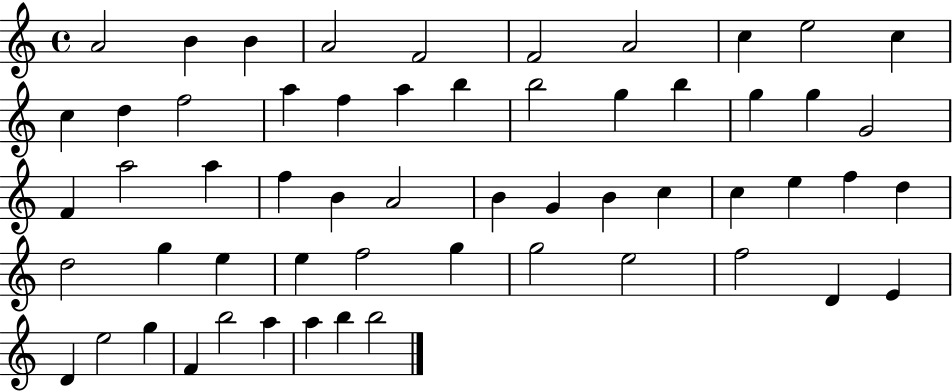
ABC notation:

X:1
T:
M:C
L:1/8
K:C
A4 B2 B2 | A4 F4 | F4 A4 | c2 e4 c2 |
c2 d2 f4 | a2 f2 a2 b2 | b4 g2 b2 | g2 g2 G4 |
F2 a4 a2 | f2 B2 A4 | B2 G2 B2 c2 | c2 e2 f2 d2 |
d4 g2 e2 | e2 f4 g2 | g4 e4 | f4 D2 E2 |
D2 e4 g2 | F2 b4 a2 | a2 b2 b4 |]